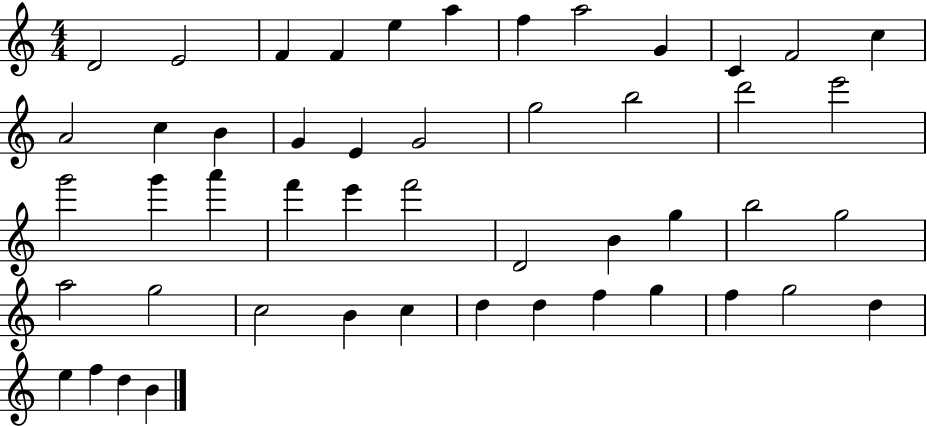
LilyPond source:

{
  \clef treble
  \numericTimeSignature
  \time 4/4
  \key c \major
  d'2 e'2 | f'4 f'4 e''4 a''4 | f''4 a''2 g'4 | c'4 f'2 c''4 | \break a'2 c''4 b'4 | g'4 e'4 g'2 | g''2 b''2 | d'''2 e'''2 | \break g'''2 g'''4 a'''4 | f'''4 e'''4 f'''2 | d'2 b'4 g''4 | b''2 g''2 | \break a''2 g''2 | c''2 b'4 c''4 | d''4 d''4 f''4 g''4 | f''4 g''2 d''4 | \break e''4 f''4 d''4 b'4 | \bar "|."
}